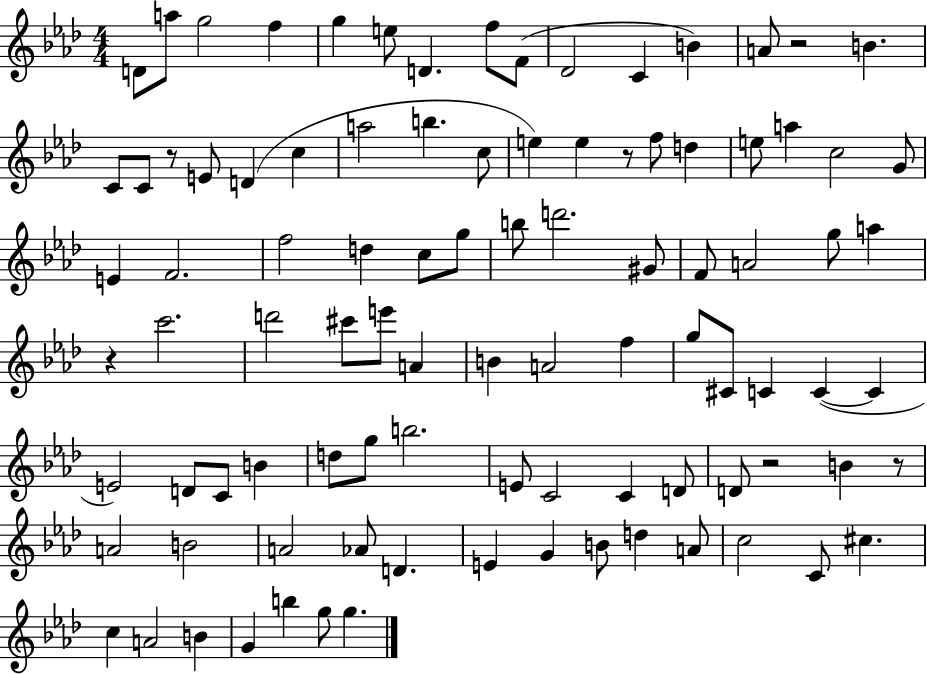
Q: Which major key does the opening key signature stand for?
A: Ab major